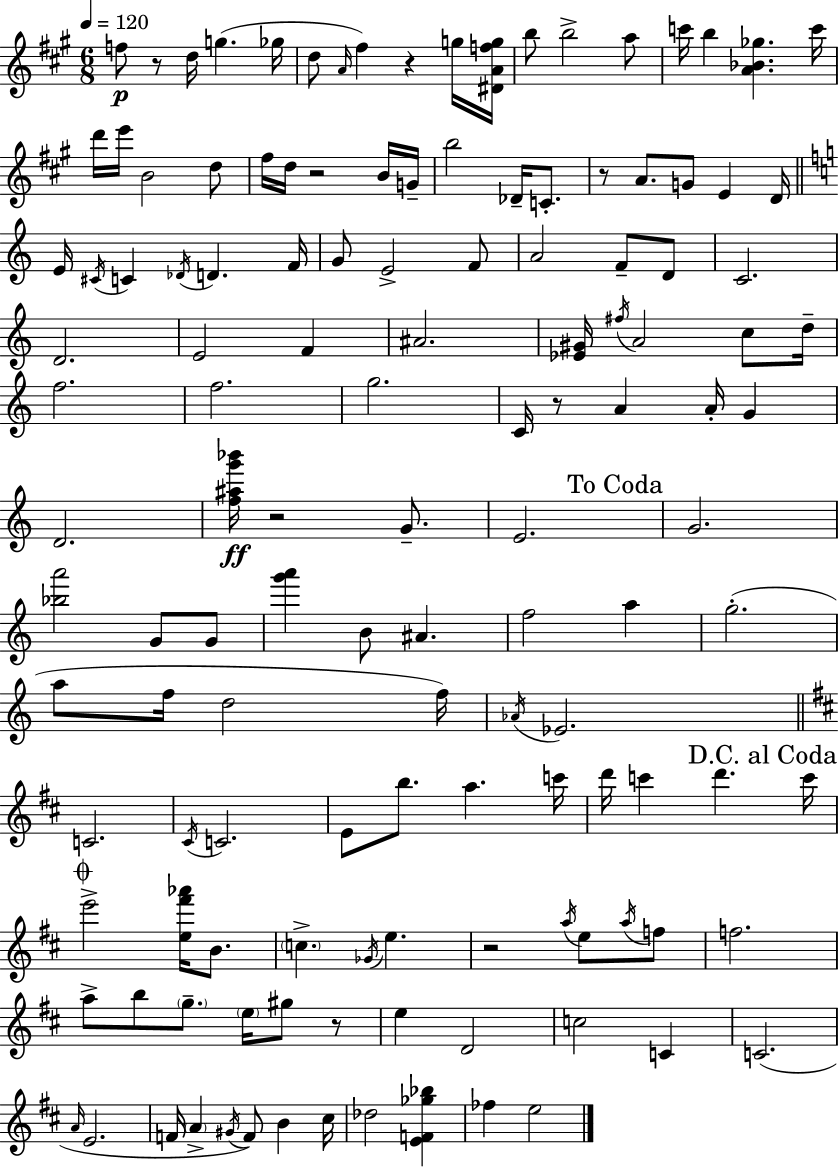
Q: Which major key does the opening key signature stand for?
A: A major